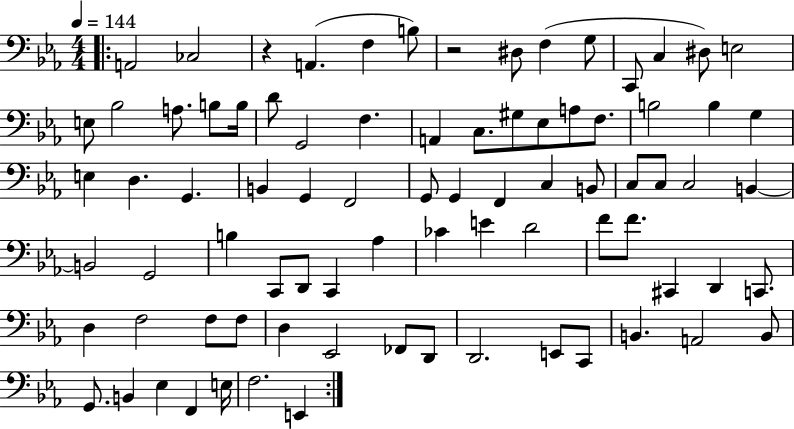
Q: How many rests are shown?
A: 2